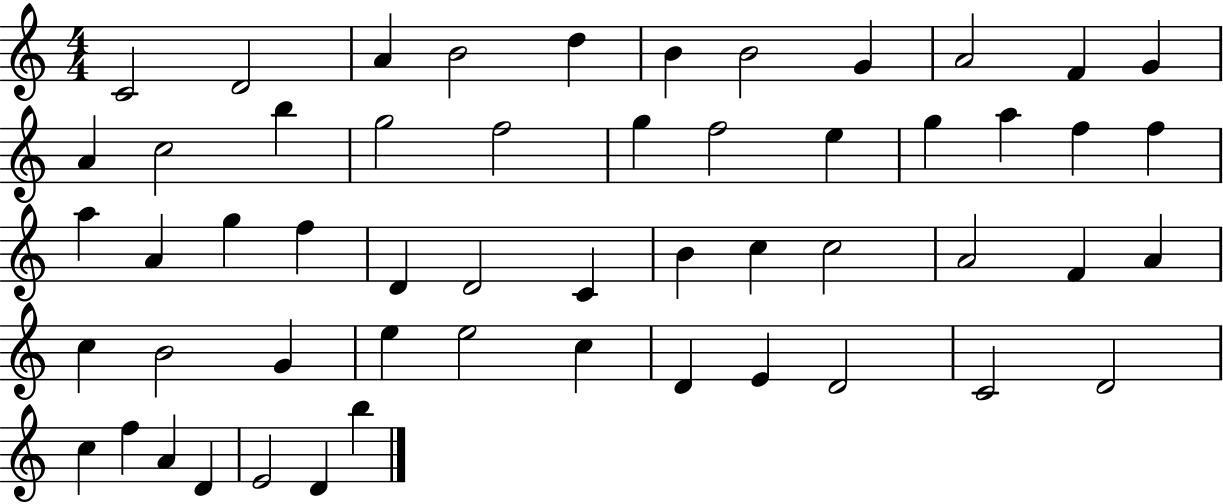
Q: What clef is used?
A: treble